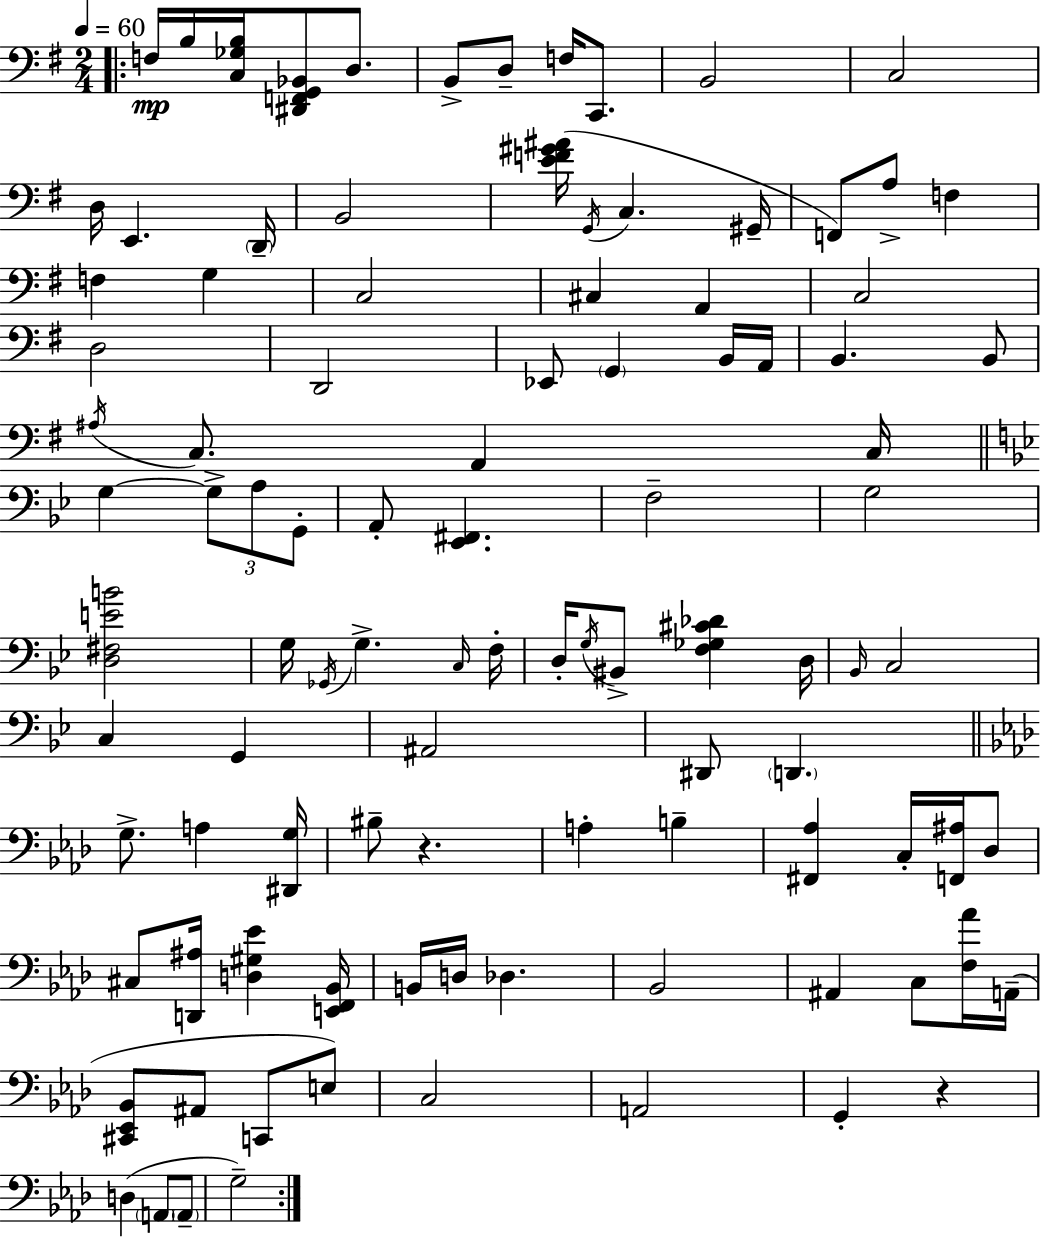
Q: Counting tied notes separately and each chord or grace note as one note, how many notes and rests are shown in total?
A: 101